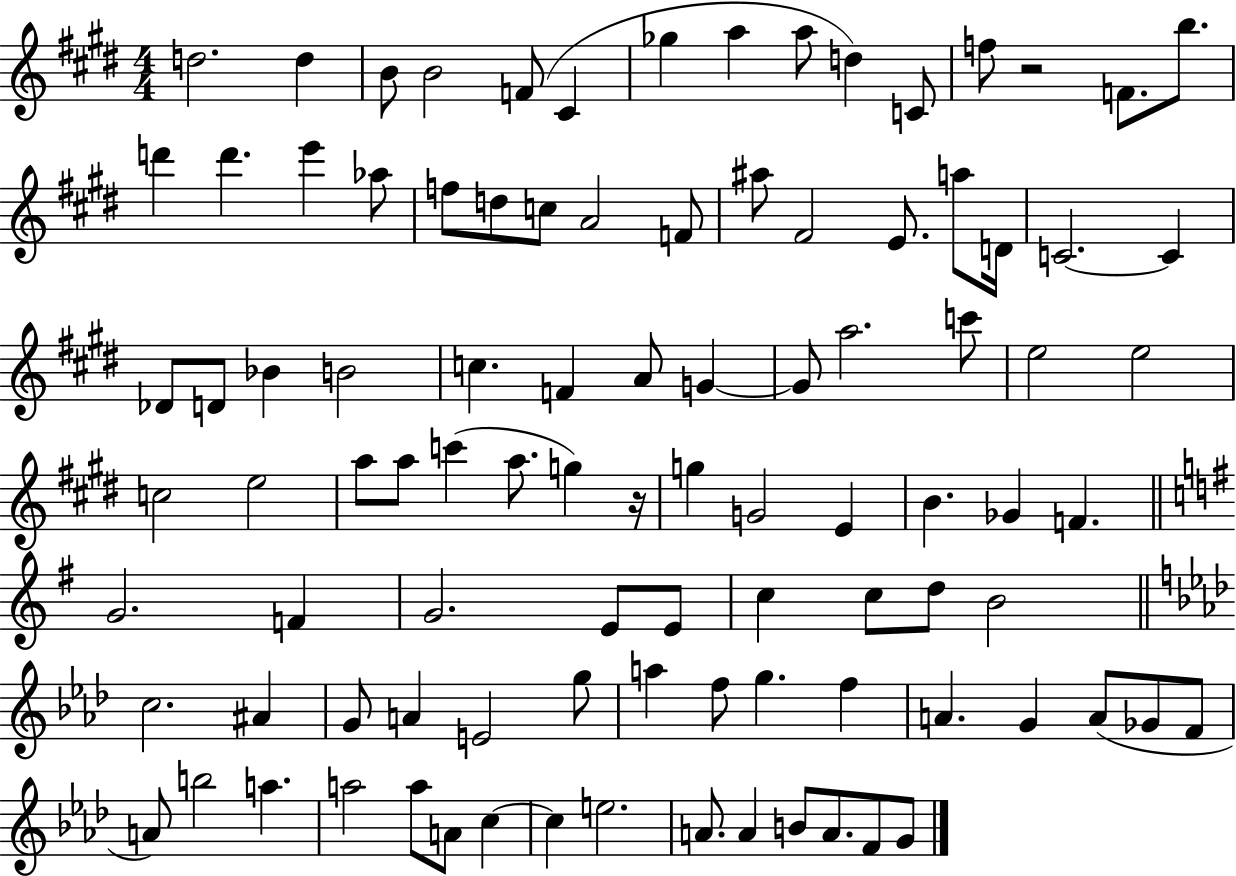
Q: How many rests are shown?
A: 2